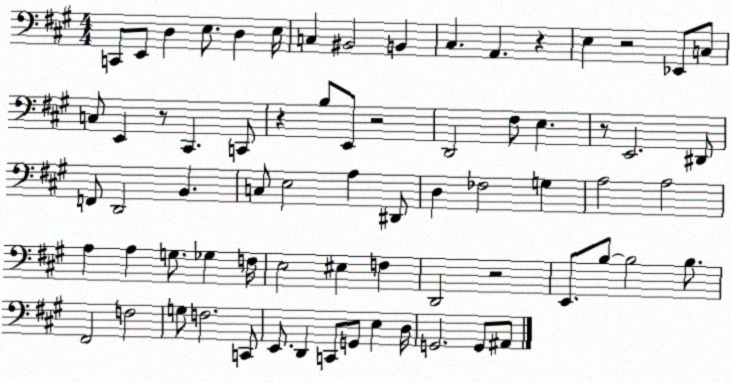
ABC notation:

X:1
T:
M:4/4
L:1/8
K:A clef=bass
=C,, E,, D,2 E,3/2 D,2 E,/2 | =C,2 ^B,,4 =B,,2 | C,3 A,,3 z2 | E,2 z4 _E,, =C, |
=C, E,,2 z ^C,,3 =C,, | z2 B, E,, z4 | D,,4 F, E,3 | z E,,6 ^D,, |
=F,, D,,4 B,,3 | =C, E,4 A,2 ^D,, | D,2 _F,4 =G,2 | A,4 A,4 |
A,2 A,2 =G,3/2 _G,2 =F,/2 | E,4 ^E,2 =F,2 | D,,4 z4 | E,,3/2 B,- B,4 B,3/2 |
F,,4 =F,4 | =G, =F,6 =C,, | E,,3/2 D,,2 =C,, =G,, E,2 D,/2 | =G,,6 =G,, ^A,, |]